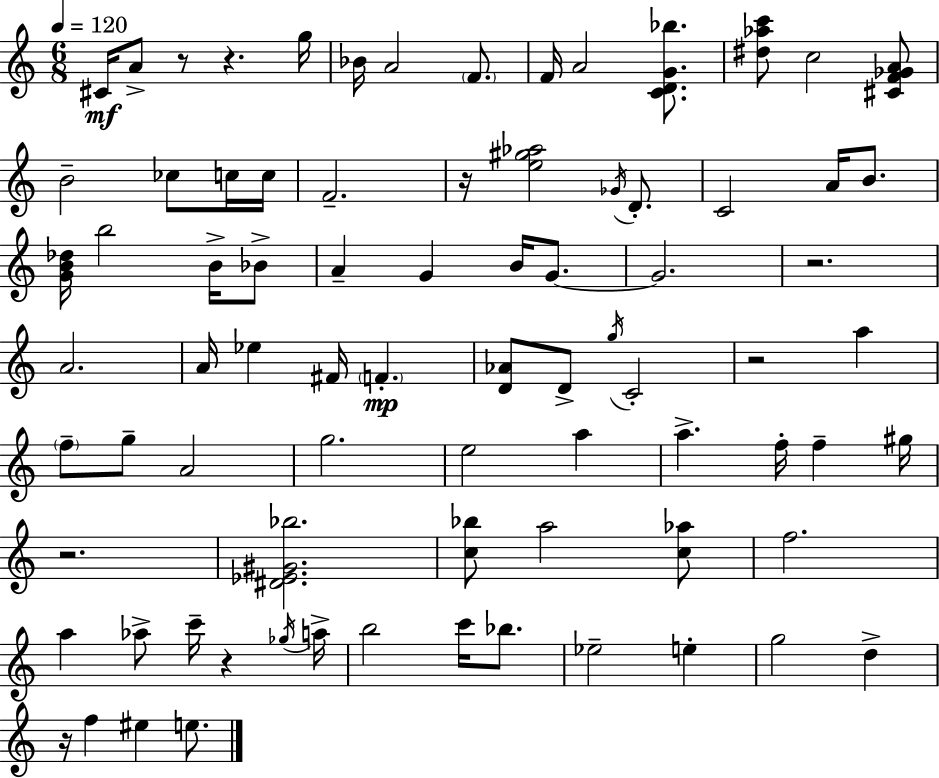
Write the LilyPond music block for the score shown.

{
  \clef treble
  \numericTimeSignature
  \time 6/8
  \key c \major
  \tempo 4 = 120
  cis'16\mf a'8-> r8 r4. g''16 | bes'16 a'2 \parenthesize f'8. | f'16 a'2 <c' d' g' bes''>8. | <dis'' aes'' c'''>8 c''2 <cis' f' ges' a'>8 | \break b'2-- ces''8 c''16 c''16 | f'2.-- | r16 <e'' gis'' aes''>2 \acciaccatura { ges'16 } d'8.-. | c'2 a'16 b'8. | \break <g' b' des''>16 b''2 b'16-> bes'8-> | a'4-- g'4 b'16 g'8.~ | g'2. | r2. | \break a'2. | a'16 ees''4 fis'16 \parenthesize f'4.-.\mp | <d' aes'>8 d'8-> \acciaccatura { g''16 } c'2-. | r2 a''4 | \break \parenthesize f''8-- g''8-- a'2 | g''2. | e''2 a''4 | a''4.-> f''16-. f''4-- gis''16 | \break r2. | <dis' ees' gis' bes''>2. | <c'' bes''>8 a''2 <c'' aes''>8 | f''2. | \break a''4 aes''8-> c'''16-- r4 \acciaccatura { ges''16 } a''16-> | b''2 c'''16 bes''8. | ees''2-- e''4-. | g''2 d''4-> | \break r16 f''4 eis''4 e''8. | \bar "|."
}